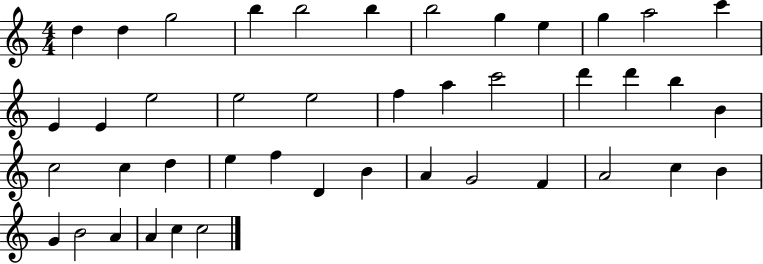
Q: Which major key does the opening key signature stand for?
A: C major